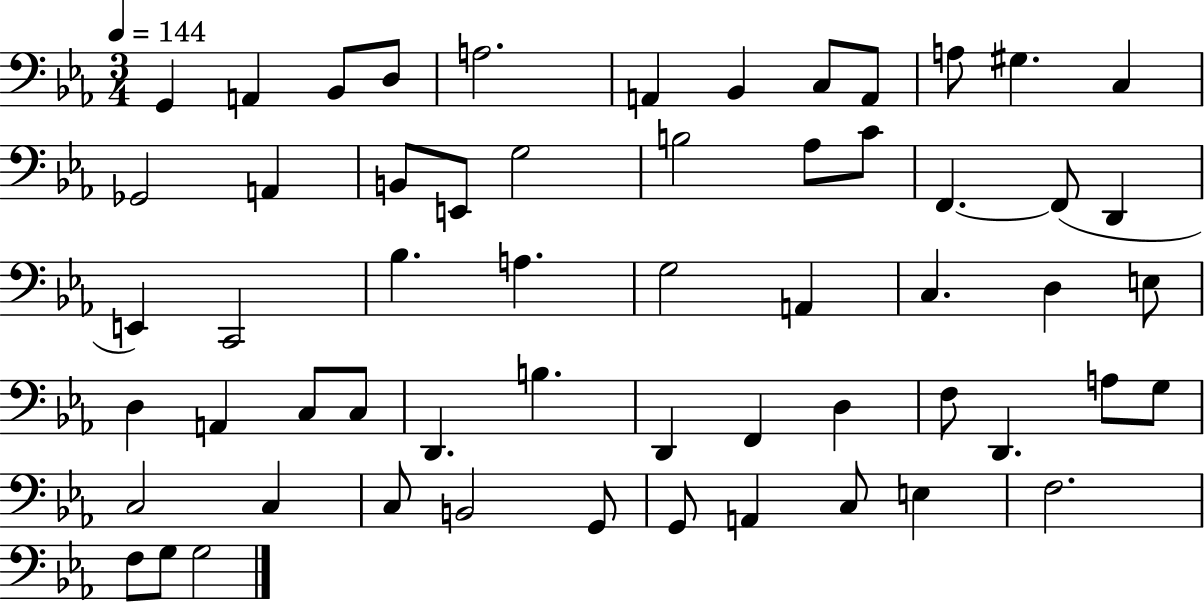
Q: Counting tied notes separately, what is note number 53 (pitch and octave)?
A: C3